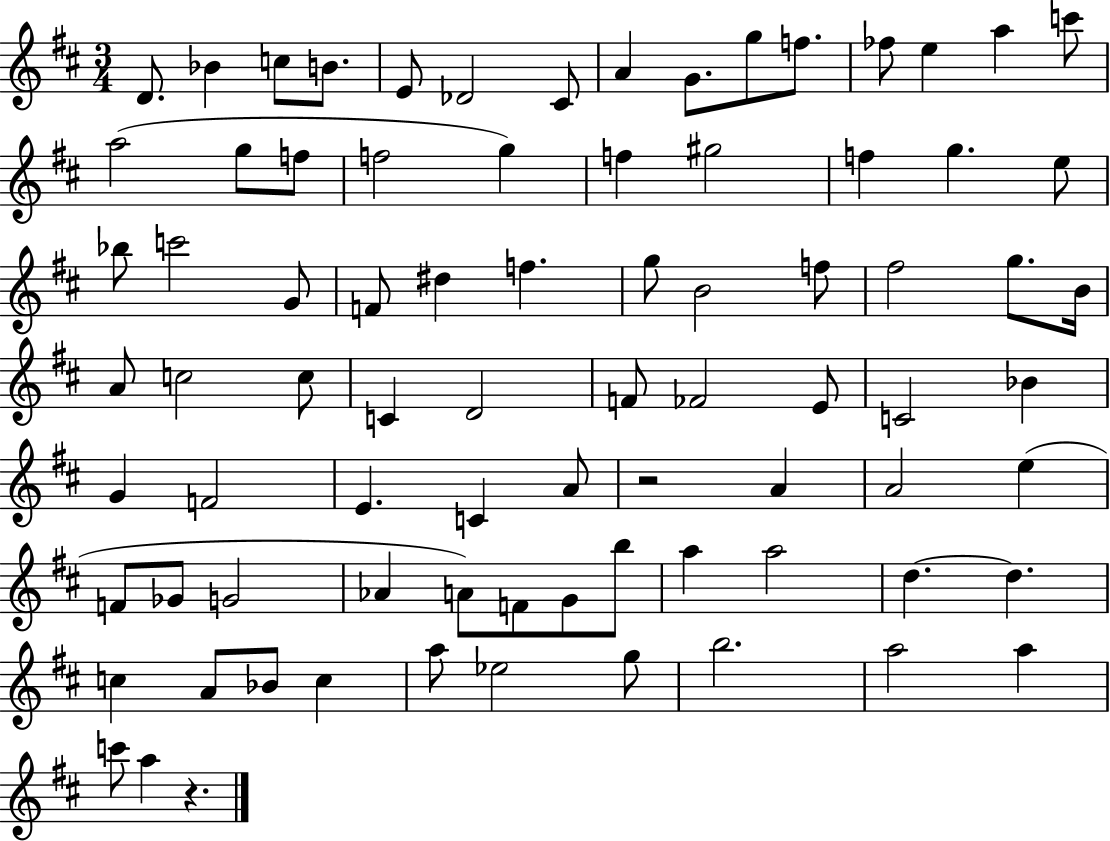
D4/e. Bb4/q C5/e B4/e. E4/e Db4/h C#4/e A4/q G4/e. G5/e F5/e. Fb5/e E5/q A5/q C6/e A5/h G5/e F5/e F5/h G5/q F5/q G#5/h F5/q G5/q. E5/e Bb5/e C6/h G4/e F4/e D#5/q F5/q. G5/e B4/h F5/e F#5/h G5/e. B4/s A4/e C5/h C5/e C4/q D4/h F4/e Fb4/h E4/e C4/h Bb4/q G4/q F4/h E4/q. C4/q A4/e R/h A4/q A4/h E5/q F4/e Gb4/e G4/h Ab4/q A4/e F4/e G4/e B5/e A5/q A5/h D5/q. D5/q. C5/q A4/e Bb4/e C5/q A5/e Eb5/h G5/e B5/h. A5/h A5/q C6/e A5/q R/q.